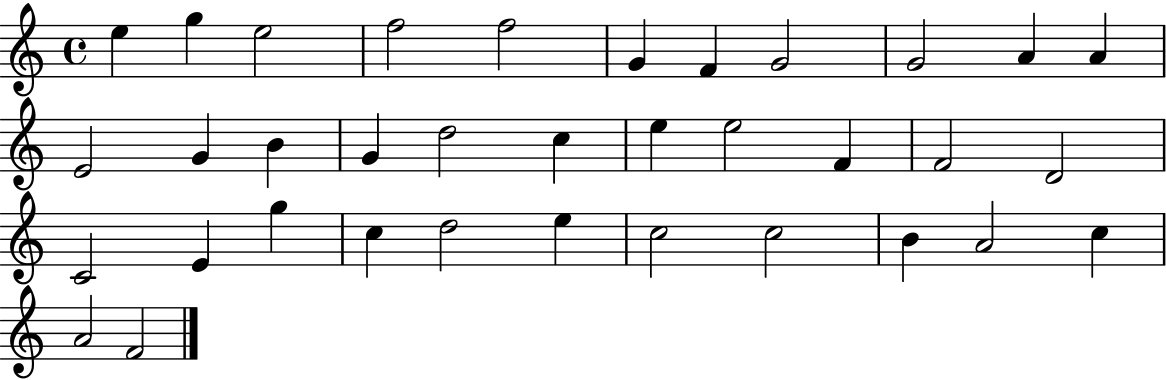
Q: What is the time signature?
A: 4/4